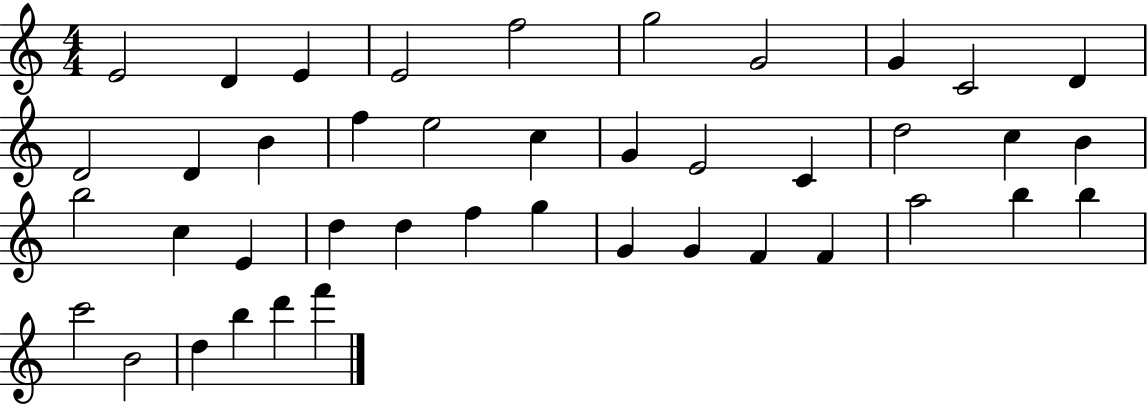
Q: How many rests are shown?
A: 0